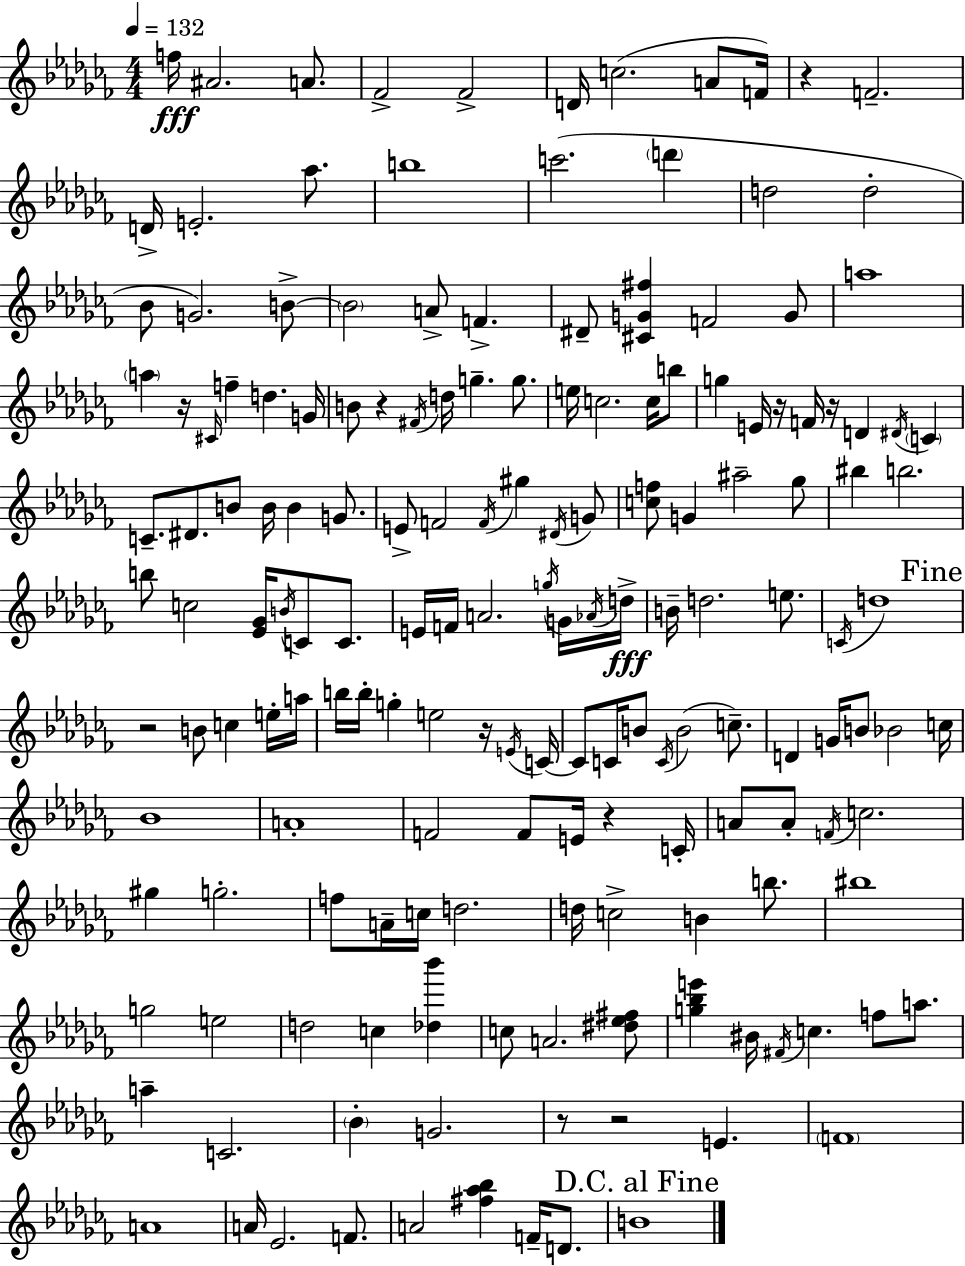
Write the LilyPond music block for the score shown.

{
  \clef treble
  \numericTimeSignature
  \time 4/4
  \key aes \minor
  \tempo 4 = 132
  f''16\fff ais'2. a'8. | fes'2-> fes'2-> | d'16 c''2.( a'8 f'16) | r4 f'2.-- | \break d'16-> e'2.-. aes''8. | b''1 | c'''2.( \parenthesize d'''4 | d''2 d''2-. | \break bes'8 g'2.) b'8->~ | \parenthesize b'2 a'8-> f'4.-> | dis'8-- <cis' g' fis''>4 f'2 g'8 | a''1 | \break \parenthesize a''4 r16 \grace { cis'16 } f''4-- d''4. g'16 | b'8 r4 \acciaccatura { fis'16 } d''16 g''4.-- g''8. | e''16 c''2. c''16 b''8 | g''4 e'16 r16 f'16 r16 d'4 \acciaccatura { dis'16 } \parenthesize c'4 | \break c'8.-- dis'8. b'8 b'16 b'4 g'8. | e'8-> f'2 \acciaccatura { f'16 } gis''4 \acciaccatura { dis'16 } g'8 | <c'' f''>8 g'4 ais''2-- ges''8 | bis''4 b''2. | \break b''8 c''2 <ees' ges'>16 \acciaccatura { b'16 } c'8 c'8. | e'16 f'16 a'2. \acciaccatura { g''16 } g'16 \acciaccatura { aes'16 }\fff d''16-> | b'16-- d''2. e''8. | \acciaccatura { c'16 } d''1 | \break \once \override Score.RehearsalMark.break-visibility = #begin-of-line-invisible \once \override Score.RehearsalMark.self-alignment-X = #RIGHT \mark "Fine" r2 b'8 c''4 e''16-. a''16 | b''16 b''16-. g''4-. e''2 r16 \acciaccatura { e'16 } c'16~ | c'8 c'16 b'8 \acciaccatura { c'16 }( b'2 c''8.--) | d'4 g'16 b'8 bes'2 c''16 | \break bes'1 | a'1-. | f'2 f'8 e'16 r4 c'16-. | a'8 a'8-. \acciaccatura { f'16 } c''2. | \break gis''4 g''2.-. | f''8 a'16-- c''16 d''2. | d''16 c''2-> b'4 b''8. | bis''1 | \break g''2 e''2 | d''2 c''4 <des'' bes'''>4 | c''8 a'2. <dis'' ees'' fis''>8 | <g'' bes'' e'''>4 bis'16 \acciaccatura { fis'16 } c''4. f''8 a''8. | \break a''4-- c'2. | \parenthesize bes'4-. g'2. | r8 r2 e'4. | \parenthesize f'1 | \break a'1 | a'16 ees'2. f'8. | a'2 <fis'' aes'' bes''>4 f'16-- d'8. | b'1 | \break \once \override Score.RehearsalMark.break-visibility = #begin-of-line-invisible \once \override Score.RehearsalMark.self-alignment-X = #RIGHT \mark "D.C. al Fine" \bar "|."
}